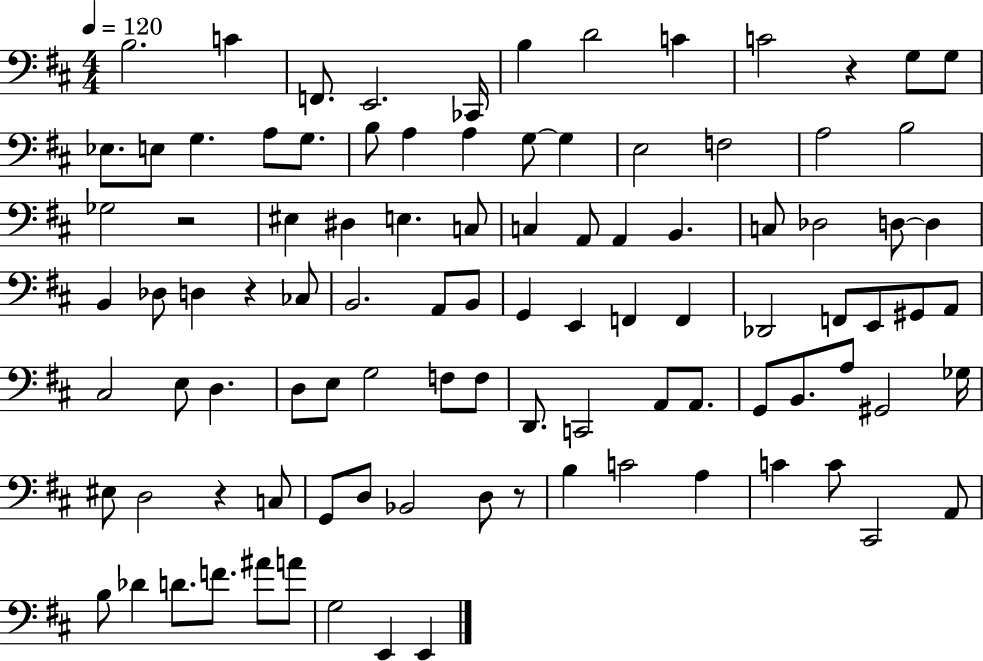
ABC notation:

X:1
T:
M:4/4
L:1/8
Q:1/4=120
K:D clef=bass
B,6 =C2 | =F,,3/2 E,,6 _C,,/2 | B,2 D4 =C2 | =C4 z2 G, G, |
_E,3/2 =E, G,3 A, G,3/2 | B, A,2 A,2 G,- G,2 | E,4 =F,4 | A,4 B,4 |
_G,4 z4 | ^E,2 ^D,2 =E,3 =C, | =C,2 A,, A,,2 B,,3 | =C, _D,4 =D,- =D,2 |
B,,2 _D, =D,2 z2 _C, | B,,6 A,, B,, | G,,2 E,,2 =F,,2 =F,,2 | _D,,4 =F,, E,, ^G,, A,, |
C,4 E, D,3 | D, E, G,4 =F, =F, | D,,3/2 =C,,4 A,, A,,3/2 | G,, B,,3/2 A, ^G,,4 _G,/2 |
^E, D,4 z2 =C, | G,, D, _B,,4 D, z | B,2 =C4 A,2 | =C2 =C ^C,,4 A,, |
B, _D2 =D3/2 =F3/2 ^A =A | G,4 E,,2 E,,2 |]